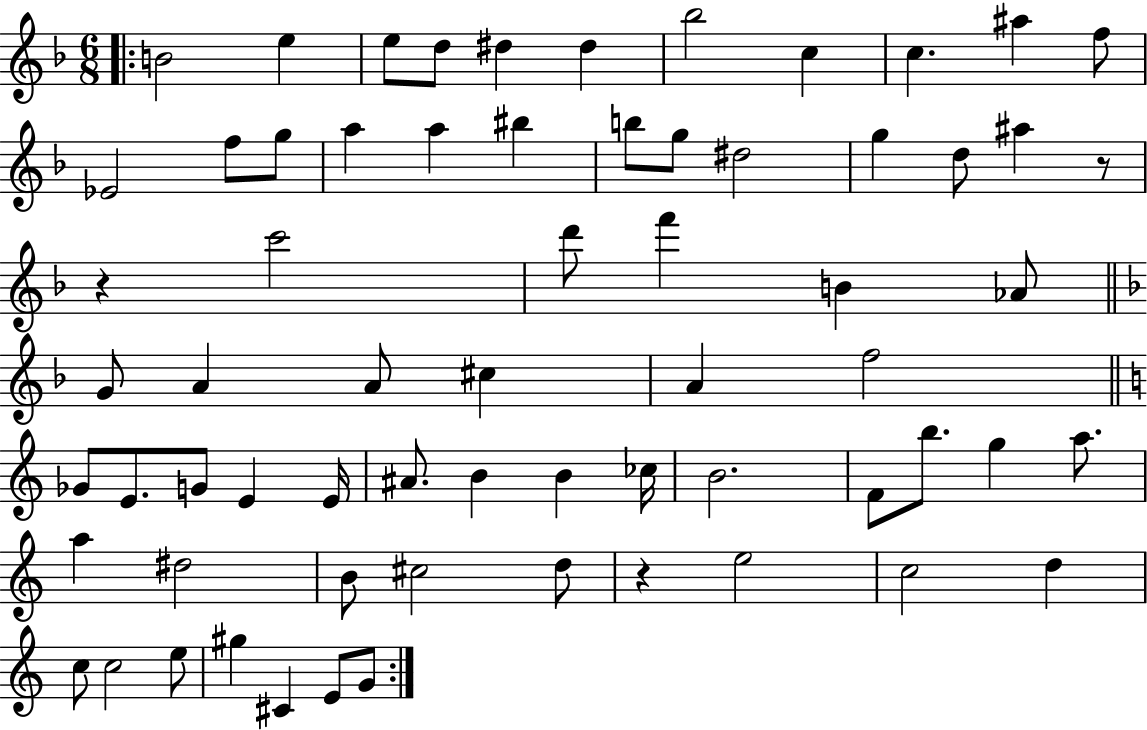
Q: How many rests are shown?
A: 3